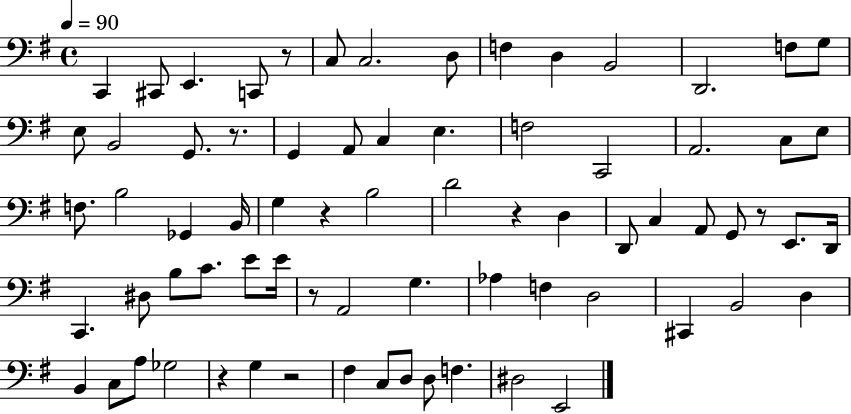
C2/q C#2/e E2/q. C2/e R/e C3/e C3/h. D3/e F3/q D3/q B2/h D2/h. F3/e G3/e E3/e B2/h G2/e. R/e. G2/q A2/e C3/q E3/q. F3/h C2/h A2/h. C3/e E3/e F3/e. B3/h Gb2/q B2/s G3/q R/q B3/h D4/h R/q D3/q D2/e C3/q A2/e G2/e R/e E2/e. D2/s C2/q. D#3/e B3/e C4/e. E4/e E4/s R/e A2/h G3/q. Ab3/q F3/q D3/h C#2/q B2/h D3/q B2/q C3/e A3/e Gb3/h R/q G3/q R/h F#3/q C3/e D3/e D3/e F3/q. D#3/h E2/h